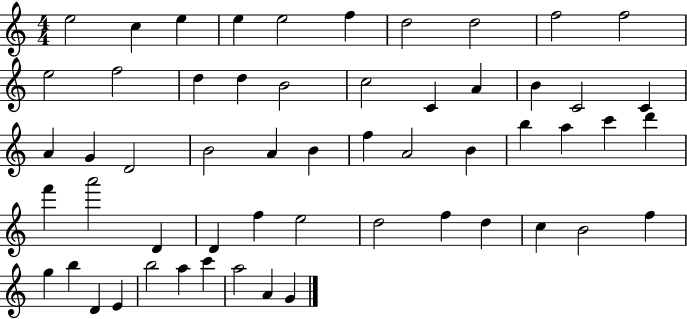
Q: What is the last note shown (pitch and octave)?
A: G4